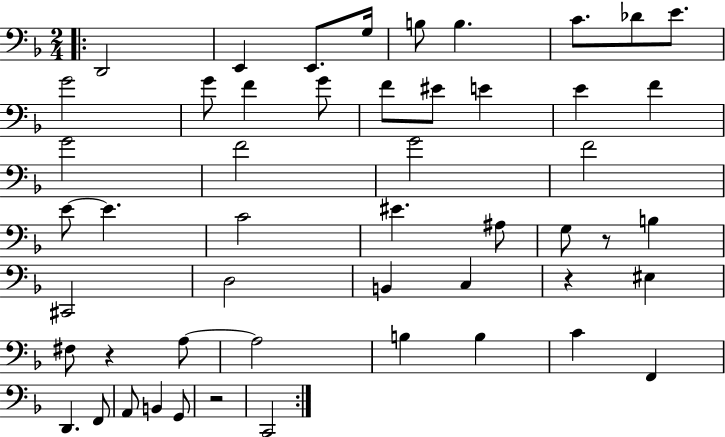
D2/h E2/q E2/e. G3/s B3/e B3/q. C4/e. Db4/e E4/e. G4/h G4/e F4/q G4/e F4/e E#4/e E4/q E4/q F4/q G4/h F4/h G4/h F4/h E4/e E4/q. C4/h E#4/q. A#3/e G3/e R/e B3/q C#2/h D3/h B2/q C3/q R/q E#3/q F#3/e R/q A3/e A3/h B3/q B3/q C4/q F2/q D2/q. F2/e A2/e B2/q G2/e R/h C2/h